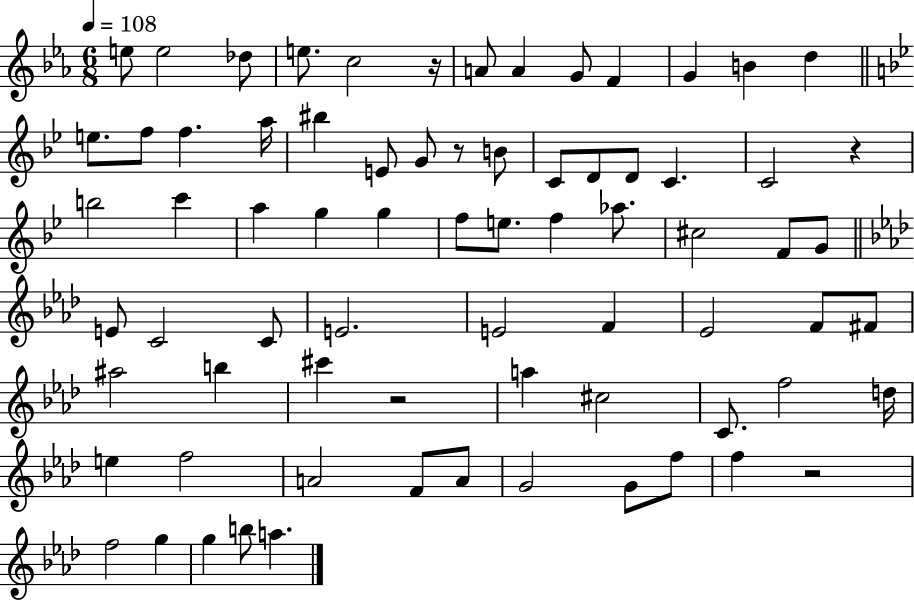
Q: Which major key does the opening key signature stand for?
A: Eb major